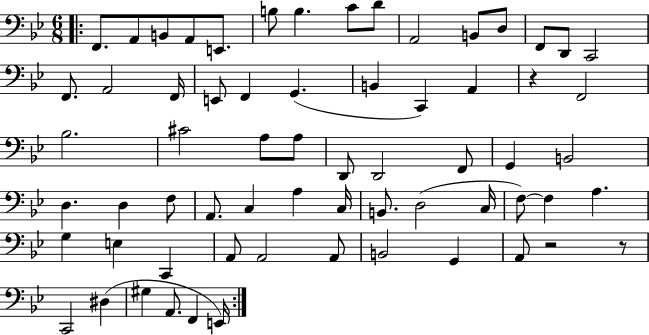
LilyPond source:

{
  \clef bass
  \numericTimeSignature
  \time 6/8
  \key bes \major
  \repeat volta 2 { \bar ".|:" f,8. a,8 b,8 a,8 e,8. | b8 b4. c'8 d'8 | a,2 b,8 d8 | f,8 d,8 c,2 | \break f,8. a,2 f,16 | e,8 f,4 g,4.( | b,4 c,4) a,4 | r4 f,2 | \break bes2. | cis'2 a8 a8 | d,8 d,2 f,8 | g,4 b,2 | \break d4. d4 f8 | a,8. c4 a4 c16 | b,8. d2( c16 | f8~) f4 a4. | \break g4 e4 c,4 | a,8 a,2 a,8 | b,2 g,4 | a,8 r2 r8 | \break c,2 dis4( | gis4 a,8. f,4 e,16) | }
}